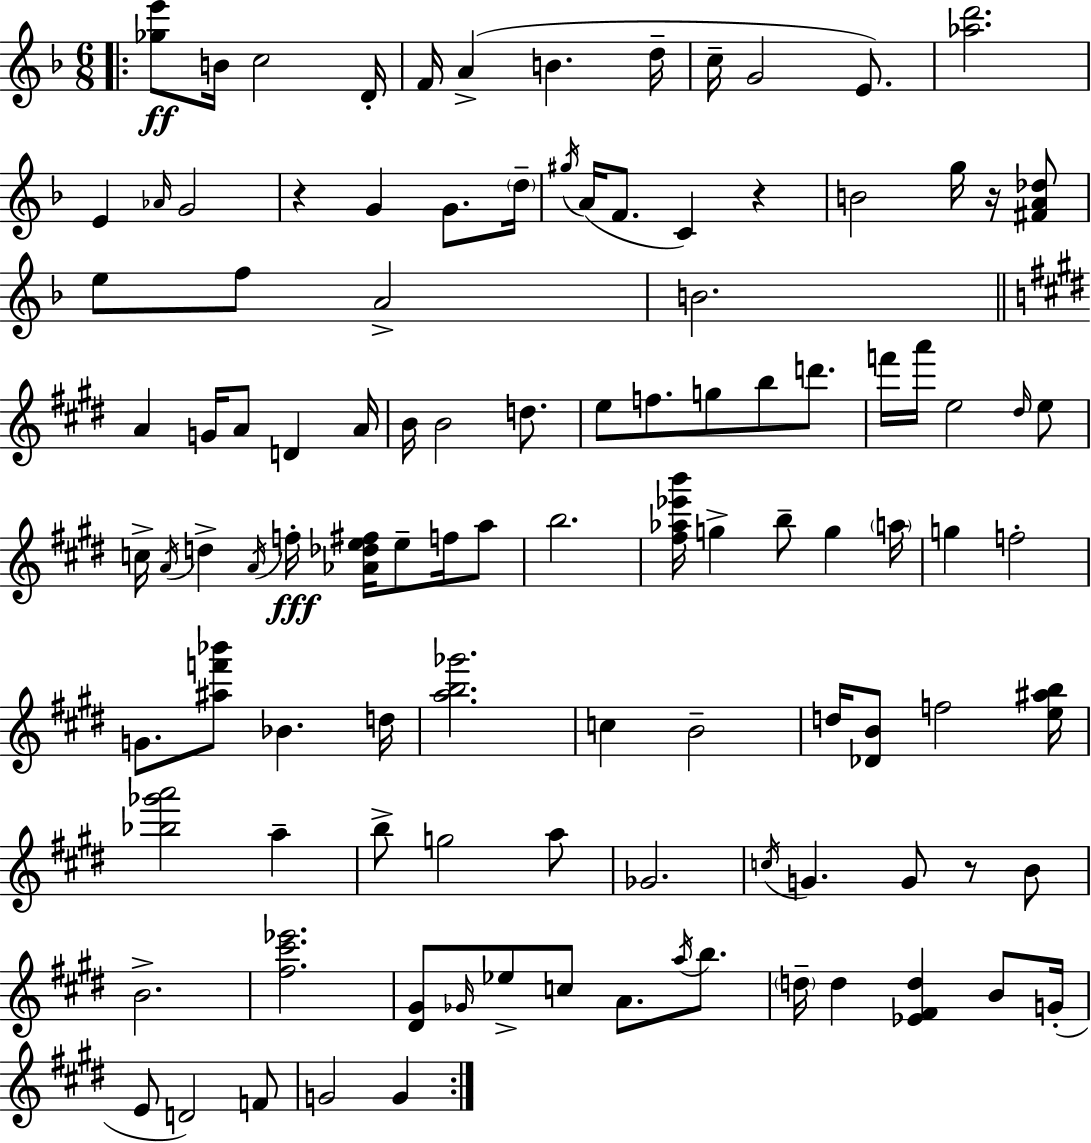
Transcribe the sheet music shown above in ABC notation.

X:1
T:
M:6/8
L:1/8
K:Dm
|: !ff![_ge'] =B/2 c4 .D/2 | F/2 (!accent!A2 =B3 !tenuto!d/2 | !tenuto!c/2 G4 E3/2) | [_ad']6 |
E2 {_A/2} G4 | z2 G2 G3/2 !tenuto!d/2 | {/^g/2} (A/2 F3/2 C2) z2 | =B4 g/2 z/2 [^FA_d] |
e f !accent!A4 | =B6 ||
K:E
A2 =G/2 A =D2 A/2 | B/2 B4 =d3/2 | e =f3/2 =g b =d'3/2 | =f'/2 a'/2 e4 {d/2} e |
!accent!=c/2 {/A/2} !accent!=d2 {/A/2} !fff!.=f/2 [_A_de^f]/2 !tenuto!e =f/2 =a | b6 | [f_a_e'b']/2 !accent!=g2 !tenuto!b =g2 =a/2 | =g2 .=f4 |
=G3/2 [^a=f'_b'] _B3 =d/2 | [ab_g']6 | =c2 !tenuto!B4 | =d/2 [_DB] =f4 [e^ab]/2 |
[_b_g'a']4 !tenuto!a2 | !accent!b =g4 a | _G6 | {/=c/2} =G3 =G z B |
!accent!B6 | [fc'_e']6 | [DG] {_G/2} !accent!_e =c A3/2 {/a/2} b3/2 | !tenuto!=d/2 =d2 [_EF=d]2 B (.=G/2 |
E =D4) =F | =G4 =G2 :|